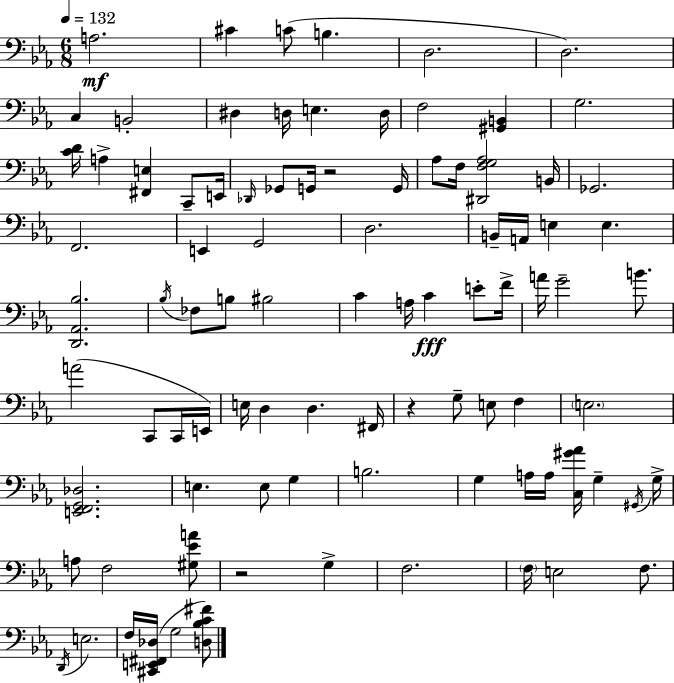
{
  \clef bass
  \numericTimeSignature
  \time 6/8
  \key c \minor
  \tempo 4 = 132
  a2.\mf | cis'4 c'8( b4. | d2. | d2.) | \break c4 b,2-. | dis4 d16 e4. d16 | f2 <gis, b,>4 | g2. | \break <c' d'>16 a4-> <fis, e>4 c,8-- e,16 | \grace { des,16 } ges,8 g,16 r2 g,16 | aes8 f16 <dis, f g aes>2 b,16 | ges,2. | \break f,2. | e,4 g,2 | d2. | b,16-- a,16 e4 e4. | \break <d, aes, bes>2. | \acciaccatura { bes16 } fes8 b8 bis2 | c'4 a16 c'4\fff e'8-. f'16-> | a'16 g'2-- b'8. | \break a'2( c,8 c,16 e,16) | e16 d4 d4. fis,16 | r4 g8-- e8 f4 | \parenthesize e2. | \break <e, f, g, des>2. | e4. e8 g4 | b2. | g4 a16 a16 <c gis' aes'>16 g4-- \acciaccatura { gis,16 } g16-> | \break a8 f2 <gis ees' a'>8 | r2 g4-> | f2. | \parenthesize f16 e2 f8. | \break \acciaccatura { d,16 } e2. | f16 <cis, e, fis, des>16( g2 <d bes c' fis'>8) | \bar "|."
}